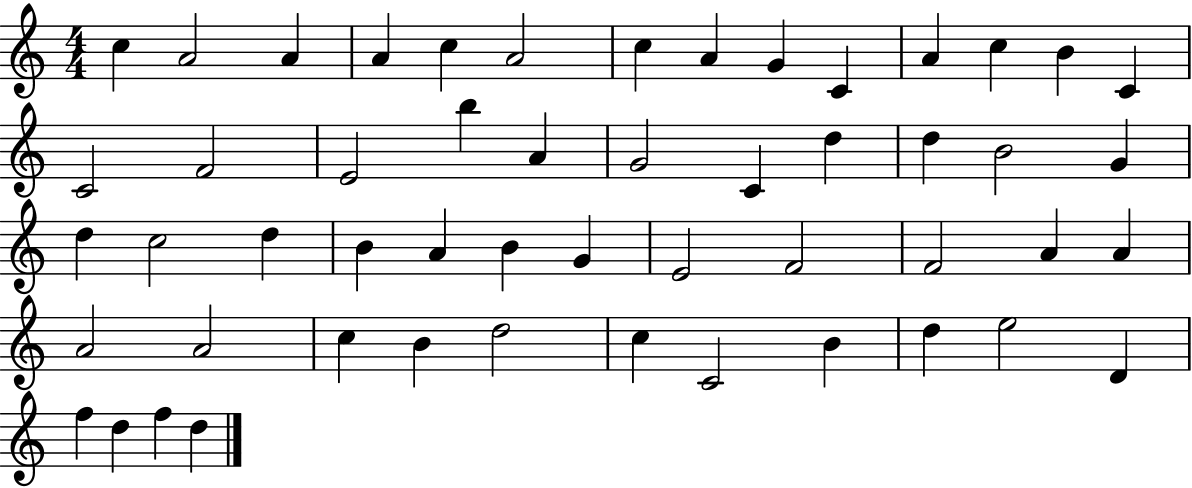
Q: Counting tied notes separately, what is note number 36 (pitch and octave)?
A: A4